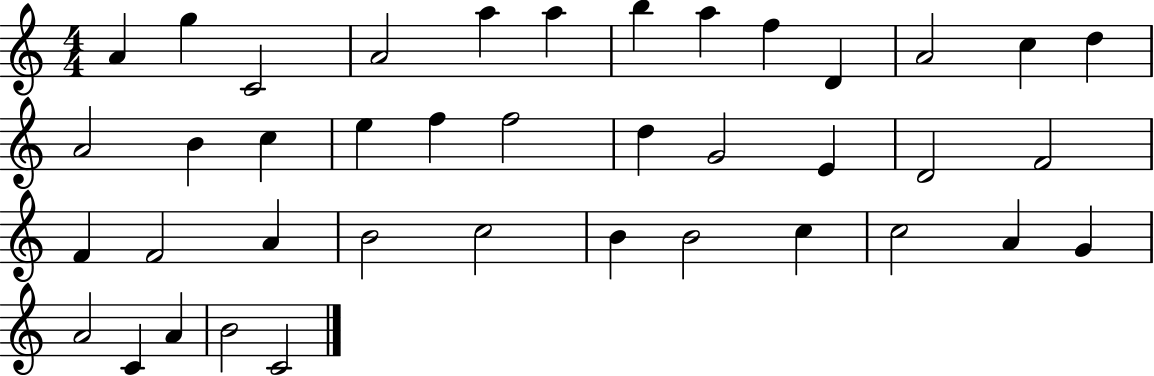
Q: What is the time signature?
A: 4/4